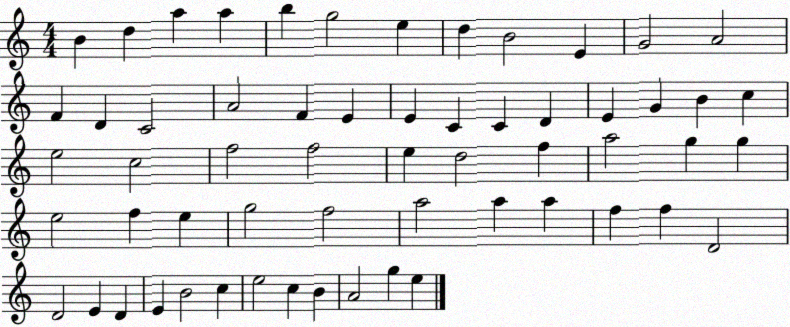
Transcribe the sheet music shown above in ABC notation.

X:1
T:
M:4/4
L:1/8
K:C
B2 d2 a2 a2 | b2 g4 e2 | d2 B4 E2 | G4 A4 |
F2 D2 C4 | A4 F2 E2 | E2 C2 C2 D2 | E2 G2 B2 c2 |
e4 c4 | f4 f4 | e2 d4 f2 | a4 g2 g2 |
e4 f2 e2 | g4 f4 | a4 a2 a2 | f2 f2 D4 |
D4 E2 D2 | E2 B4 c2 | e4 c2 B2 | A4 g2 e2 |]